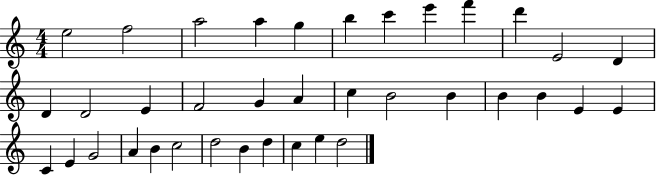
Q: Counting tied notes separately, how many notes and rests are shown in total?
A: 37